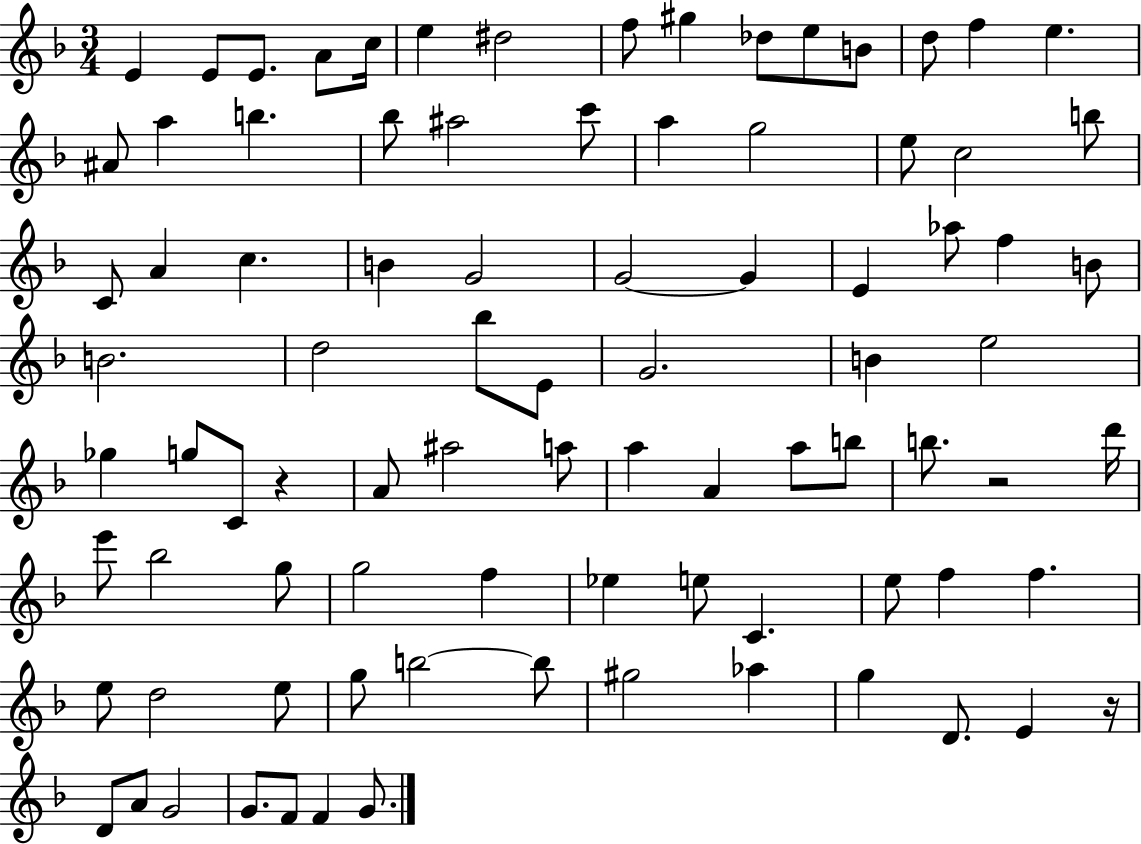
{
  \clef treble
  \numericTimeSignature
  \time 3/4
  \key f \major
  e'4 e'8 e'8. a'8 c''16 | e''4 dis''2 | f''8 gis''4 des''8 e''8 b'8 | d''8 f''4 e''4. | \break ais'8 a''4 b''4. | bes''8 ais''2 c'''8 | a''4 g''2 | e''8 c''2 b''8 | \break c'8 a'4 c''4. | b'4 g'2 | g'2~ g'4 | e'4 aes''8 f''4 b'8 | \break b'2. | d''2 bes''8 e'8 | g'2. | b'4 e''2 | \break ges''4 g''8 c'8 r4 | a'8 ais''2 a''8 | a''4 a'4 a''8 b''8 | b''8. r2 d'''16 | \break e'''8 bes''2 g''8 | g''2 f''4 | ees''4 e''8 c'4. | e''8 f''4 f''4. | \break e''8 d''2 e''8 | g''8 b''2~ b''8 | gis''2 aes''4 | g''4 d'8. e'4 r16 | \break d'8 a'8 g'2 | g'8. f'8 f'4 g'8. | \bar "|."
}